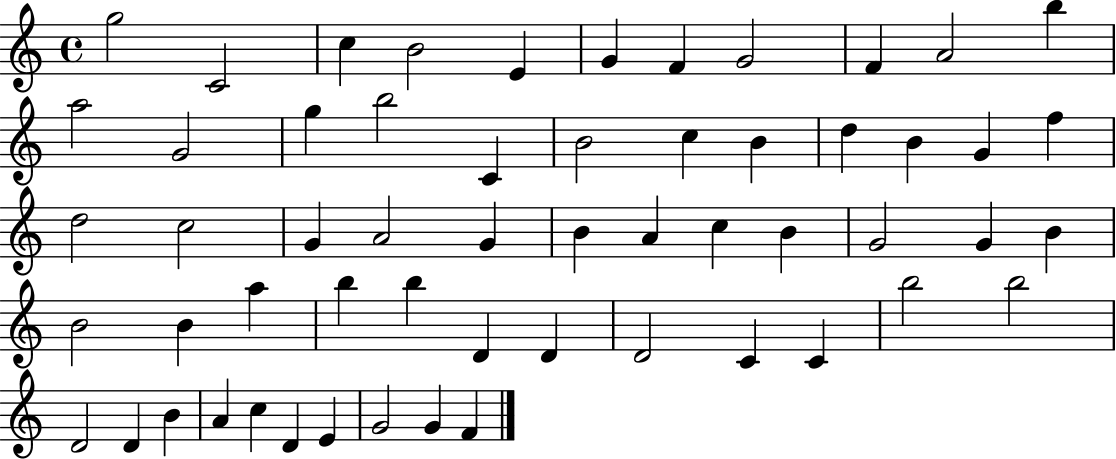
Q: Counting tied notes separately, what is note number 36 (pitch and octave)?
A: B4